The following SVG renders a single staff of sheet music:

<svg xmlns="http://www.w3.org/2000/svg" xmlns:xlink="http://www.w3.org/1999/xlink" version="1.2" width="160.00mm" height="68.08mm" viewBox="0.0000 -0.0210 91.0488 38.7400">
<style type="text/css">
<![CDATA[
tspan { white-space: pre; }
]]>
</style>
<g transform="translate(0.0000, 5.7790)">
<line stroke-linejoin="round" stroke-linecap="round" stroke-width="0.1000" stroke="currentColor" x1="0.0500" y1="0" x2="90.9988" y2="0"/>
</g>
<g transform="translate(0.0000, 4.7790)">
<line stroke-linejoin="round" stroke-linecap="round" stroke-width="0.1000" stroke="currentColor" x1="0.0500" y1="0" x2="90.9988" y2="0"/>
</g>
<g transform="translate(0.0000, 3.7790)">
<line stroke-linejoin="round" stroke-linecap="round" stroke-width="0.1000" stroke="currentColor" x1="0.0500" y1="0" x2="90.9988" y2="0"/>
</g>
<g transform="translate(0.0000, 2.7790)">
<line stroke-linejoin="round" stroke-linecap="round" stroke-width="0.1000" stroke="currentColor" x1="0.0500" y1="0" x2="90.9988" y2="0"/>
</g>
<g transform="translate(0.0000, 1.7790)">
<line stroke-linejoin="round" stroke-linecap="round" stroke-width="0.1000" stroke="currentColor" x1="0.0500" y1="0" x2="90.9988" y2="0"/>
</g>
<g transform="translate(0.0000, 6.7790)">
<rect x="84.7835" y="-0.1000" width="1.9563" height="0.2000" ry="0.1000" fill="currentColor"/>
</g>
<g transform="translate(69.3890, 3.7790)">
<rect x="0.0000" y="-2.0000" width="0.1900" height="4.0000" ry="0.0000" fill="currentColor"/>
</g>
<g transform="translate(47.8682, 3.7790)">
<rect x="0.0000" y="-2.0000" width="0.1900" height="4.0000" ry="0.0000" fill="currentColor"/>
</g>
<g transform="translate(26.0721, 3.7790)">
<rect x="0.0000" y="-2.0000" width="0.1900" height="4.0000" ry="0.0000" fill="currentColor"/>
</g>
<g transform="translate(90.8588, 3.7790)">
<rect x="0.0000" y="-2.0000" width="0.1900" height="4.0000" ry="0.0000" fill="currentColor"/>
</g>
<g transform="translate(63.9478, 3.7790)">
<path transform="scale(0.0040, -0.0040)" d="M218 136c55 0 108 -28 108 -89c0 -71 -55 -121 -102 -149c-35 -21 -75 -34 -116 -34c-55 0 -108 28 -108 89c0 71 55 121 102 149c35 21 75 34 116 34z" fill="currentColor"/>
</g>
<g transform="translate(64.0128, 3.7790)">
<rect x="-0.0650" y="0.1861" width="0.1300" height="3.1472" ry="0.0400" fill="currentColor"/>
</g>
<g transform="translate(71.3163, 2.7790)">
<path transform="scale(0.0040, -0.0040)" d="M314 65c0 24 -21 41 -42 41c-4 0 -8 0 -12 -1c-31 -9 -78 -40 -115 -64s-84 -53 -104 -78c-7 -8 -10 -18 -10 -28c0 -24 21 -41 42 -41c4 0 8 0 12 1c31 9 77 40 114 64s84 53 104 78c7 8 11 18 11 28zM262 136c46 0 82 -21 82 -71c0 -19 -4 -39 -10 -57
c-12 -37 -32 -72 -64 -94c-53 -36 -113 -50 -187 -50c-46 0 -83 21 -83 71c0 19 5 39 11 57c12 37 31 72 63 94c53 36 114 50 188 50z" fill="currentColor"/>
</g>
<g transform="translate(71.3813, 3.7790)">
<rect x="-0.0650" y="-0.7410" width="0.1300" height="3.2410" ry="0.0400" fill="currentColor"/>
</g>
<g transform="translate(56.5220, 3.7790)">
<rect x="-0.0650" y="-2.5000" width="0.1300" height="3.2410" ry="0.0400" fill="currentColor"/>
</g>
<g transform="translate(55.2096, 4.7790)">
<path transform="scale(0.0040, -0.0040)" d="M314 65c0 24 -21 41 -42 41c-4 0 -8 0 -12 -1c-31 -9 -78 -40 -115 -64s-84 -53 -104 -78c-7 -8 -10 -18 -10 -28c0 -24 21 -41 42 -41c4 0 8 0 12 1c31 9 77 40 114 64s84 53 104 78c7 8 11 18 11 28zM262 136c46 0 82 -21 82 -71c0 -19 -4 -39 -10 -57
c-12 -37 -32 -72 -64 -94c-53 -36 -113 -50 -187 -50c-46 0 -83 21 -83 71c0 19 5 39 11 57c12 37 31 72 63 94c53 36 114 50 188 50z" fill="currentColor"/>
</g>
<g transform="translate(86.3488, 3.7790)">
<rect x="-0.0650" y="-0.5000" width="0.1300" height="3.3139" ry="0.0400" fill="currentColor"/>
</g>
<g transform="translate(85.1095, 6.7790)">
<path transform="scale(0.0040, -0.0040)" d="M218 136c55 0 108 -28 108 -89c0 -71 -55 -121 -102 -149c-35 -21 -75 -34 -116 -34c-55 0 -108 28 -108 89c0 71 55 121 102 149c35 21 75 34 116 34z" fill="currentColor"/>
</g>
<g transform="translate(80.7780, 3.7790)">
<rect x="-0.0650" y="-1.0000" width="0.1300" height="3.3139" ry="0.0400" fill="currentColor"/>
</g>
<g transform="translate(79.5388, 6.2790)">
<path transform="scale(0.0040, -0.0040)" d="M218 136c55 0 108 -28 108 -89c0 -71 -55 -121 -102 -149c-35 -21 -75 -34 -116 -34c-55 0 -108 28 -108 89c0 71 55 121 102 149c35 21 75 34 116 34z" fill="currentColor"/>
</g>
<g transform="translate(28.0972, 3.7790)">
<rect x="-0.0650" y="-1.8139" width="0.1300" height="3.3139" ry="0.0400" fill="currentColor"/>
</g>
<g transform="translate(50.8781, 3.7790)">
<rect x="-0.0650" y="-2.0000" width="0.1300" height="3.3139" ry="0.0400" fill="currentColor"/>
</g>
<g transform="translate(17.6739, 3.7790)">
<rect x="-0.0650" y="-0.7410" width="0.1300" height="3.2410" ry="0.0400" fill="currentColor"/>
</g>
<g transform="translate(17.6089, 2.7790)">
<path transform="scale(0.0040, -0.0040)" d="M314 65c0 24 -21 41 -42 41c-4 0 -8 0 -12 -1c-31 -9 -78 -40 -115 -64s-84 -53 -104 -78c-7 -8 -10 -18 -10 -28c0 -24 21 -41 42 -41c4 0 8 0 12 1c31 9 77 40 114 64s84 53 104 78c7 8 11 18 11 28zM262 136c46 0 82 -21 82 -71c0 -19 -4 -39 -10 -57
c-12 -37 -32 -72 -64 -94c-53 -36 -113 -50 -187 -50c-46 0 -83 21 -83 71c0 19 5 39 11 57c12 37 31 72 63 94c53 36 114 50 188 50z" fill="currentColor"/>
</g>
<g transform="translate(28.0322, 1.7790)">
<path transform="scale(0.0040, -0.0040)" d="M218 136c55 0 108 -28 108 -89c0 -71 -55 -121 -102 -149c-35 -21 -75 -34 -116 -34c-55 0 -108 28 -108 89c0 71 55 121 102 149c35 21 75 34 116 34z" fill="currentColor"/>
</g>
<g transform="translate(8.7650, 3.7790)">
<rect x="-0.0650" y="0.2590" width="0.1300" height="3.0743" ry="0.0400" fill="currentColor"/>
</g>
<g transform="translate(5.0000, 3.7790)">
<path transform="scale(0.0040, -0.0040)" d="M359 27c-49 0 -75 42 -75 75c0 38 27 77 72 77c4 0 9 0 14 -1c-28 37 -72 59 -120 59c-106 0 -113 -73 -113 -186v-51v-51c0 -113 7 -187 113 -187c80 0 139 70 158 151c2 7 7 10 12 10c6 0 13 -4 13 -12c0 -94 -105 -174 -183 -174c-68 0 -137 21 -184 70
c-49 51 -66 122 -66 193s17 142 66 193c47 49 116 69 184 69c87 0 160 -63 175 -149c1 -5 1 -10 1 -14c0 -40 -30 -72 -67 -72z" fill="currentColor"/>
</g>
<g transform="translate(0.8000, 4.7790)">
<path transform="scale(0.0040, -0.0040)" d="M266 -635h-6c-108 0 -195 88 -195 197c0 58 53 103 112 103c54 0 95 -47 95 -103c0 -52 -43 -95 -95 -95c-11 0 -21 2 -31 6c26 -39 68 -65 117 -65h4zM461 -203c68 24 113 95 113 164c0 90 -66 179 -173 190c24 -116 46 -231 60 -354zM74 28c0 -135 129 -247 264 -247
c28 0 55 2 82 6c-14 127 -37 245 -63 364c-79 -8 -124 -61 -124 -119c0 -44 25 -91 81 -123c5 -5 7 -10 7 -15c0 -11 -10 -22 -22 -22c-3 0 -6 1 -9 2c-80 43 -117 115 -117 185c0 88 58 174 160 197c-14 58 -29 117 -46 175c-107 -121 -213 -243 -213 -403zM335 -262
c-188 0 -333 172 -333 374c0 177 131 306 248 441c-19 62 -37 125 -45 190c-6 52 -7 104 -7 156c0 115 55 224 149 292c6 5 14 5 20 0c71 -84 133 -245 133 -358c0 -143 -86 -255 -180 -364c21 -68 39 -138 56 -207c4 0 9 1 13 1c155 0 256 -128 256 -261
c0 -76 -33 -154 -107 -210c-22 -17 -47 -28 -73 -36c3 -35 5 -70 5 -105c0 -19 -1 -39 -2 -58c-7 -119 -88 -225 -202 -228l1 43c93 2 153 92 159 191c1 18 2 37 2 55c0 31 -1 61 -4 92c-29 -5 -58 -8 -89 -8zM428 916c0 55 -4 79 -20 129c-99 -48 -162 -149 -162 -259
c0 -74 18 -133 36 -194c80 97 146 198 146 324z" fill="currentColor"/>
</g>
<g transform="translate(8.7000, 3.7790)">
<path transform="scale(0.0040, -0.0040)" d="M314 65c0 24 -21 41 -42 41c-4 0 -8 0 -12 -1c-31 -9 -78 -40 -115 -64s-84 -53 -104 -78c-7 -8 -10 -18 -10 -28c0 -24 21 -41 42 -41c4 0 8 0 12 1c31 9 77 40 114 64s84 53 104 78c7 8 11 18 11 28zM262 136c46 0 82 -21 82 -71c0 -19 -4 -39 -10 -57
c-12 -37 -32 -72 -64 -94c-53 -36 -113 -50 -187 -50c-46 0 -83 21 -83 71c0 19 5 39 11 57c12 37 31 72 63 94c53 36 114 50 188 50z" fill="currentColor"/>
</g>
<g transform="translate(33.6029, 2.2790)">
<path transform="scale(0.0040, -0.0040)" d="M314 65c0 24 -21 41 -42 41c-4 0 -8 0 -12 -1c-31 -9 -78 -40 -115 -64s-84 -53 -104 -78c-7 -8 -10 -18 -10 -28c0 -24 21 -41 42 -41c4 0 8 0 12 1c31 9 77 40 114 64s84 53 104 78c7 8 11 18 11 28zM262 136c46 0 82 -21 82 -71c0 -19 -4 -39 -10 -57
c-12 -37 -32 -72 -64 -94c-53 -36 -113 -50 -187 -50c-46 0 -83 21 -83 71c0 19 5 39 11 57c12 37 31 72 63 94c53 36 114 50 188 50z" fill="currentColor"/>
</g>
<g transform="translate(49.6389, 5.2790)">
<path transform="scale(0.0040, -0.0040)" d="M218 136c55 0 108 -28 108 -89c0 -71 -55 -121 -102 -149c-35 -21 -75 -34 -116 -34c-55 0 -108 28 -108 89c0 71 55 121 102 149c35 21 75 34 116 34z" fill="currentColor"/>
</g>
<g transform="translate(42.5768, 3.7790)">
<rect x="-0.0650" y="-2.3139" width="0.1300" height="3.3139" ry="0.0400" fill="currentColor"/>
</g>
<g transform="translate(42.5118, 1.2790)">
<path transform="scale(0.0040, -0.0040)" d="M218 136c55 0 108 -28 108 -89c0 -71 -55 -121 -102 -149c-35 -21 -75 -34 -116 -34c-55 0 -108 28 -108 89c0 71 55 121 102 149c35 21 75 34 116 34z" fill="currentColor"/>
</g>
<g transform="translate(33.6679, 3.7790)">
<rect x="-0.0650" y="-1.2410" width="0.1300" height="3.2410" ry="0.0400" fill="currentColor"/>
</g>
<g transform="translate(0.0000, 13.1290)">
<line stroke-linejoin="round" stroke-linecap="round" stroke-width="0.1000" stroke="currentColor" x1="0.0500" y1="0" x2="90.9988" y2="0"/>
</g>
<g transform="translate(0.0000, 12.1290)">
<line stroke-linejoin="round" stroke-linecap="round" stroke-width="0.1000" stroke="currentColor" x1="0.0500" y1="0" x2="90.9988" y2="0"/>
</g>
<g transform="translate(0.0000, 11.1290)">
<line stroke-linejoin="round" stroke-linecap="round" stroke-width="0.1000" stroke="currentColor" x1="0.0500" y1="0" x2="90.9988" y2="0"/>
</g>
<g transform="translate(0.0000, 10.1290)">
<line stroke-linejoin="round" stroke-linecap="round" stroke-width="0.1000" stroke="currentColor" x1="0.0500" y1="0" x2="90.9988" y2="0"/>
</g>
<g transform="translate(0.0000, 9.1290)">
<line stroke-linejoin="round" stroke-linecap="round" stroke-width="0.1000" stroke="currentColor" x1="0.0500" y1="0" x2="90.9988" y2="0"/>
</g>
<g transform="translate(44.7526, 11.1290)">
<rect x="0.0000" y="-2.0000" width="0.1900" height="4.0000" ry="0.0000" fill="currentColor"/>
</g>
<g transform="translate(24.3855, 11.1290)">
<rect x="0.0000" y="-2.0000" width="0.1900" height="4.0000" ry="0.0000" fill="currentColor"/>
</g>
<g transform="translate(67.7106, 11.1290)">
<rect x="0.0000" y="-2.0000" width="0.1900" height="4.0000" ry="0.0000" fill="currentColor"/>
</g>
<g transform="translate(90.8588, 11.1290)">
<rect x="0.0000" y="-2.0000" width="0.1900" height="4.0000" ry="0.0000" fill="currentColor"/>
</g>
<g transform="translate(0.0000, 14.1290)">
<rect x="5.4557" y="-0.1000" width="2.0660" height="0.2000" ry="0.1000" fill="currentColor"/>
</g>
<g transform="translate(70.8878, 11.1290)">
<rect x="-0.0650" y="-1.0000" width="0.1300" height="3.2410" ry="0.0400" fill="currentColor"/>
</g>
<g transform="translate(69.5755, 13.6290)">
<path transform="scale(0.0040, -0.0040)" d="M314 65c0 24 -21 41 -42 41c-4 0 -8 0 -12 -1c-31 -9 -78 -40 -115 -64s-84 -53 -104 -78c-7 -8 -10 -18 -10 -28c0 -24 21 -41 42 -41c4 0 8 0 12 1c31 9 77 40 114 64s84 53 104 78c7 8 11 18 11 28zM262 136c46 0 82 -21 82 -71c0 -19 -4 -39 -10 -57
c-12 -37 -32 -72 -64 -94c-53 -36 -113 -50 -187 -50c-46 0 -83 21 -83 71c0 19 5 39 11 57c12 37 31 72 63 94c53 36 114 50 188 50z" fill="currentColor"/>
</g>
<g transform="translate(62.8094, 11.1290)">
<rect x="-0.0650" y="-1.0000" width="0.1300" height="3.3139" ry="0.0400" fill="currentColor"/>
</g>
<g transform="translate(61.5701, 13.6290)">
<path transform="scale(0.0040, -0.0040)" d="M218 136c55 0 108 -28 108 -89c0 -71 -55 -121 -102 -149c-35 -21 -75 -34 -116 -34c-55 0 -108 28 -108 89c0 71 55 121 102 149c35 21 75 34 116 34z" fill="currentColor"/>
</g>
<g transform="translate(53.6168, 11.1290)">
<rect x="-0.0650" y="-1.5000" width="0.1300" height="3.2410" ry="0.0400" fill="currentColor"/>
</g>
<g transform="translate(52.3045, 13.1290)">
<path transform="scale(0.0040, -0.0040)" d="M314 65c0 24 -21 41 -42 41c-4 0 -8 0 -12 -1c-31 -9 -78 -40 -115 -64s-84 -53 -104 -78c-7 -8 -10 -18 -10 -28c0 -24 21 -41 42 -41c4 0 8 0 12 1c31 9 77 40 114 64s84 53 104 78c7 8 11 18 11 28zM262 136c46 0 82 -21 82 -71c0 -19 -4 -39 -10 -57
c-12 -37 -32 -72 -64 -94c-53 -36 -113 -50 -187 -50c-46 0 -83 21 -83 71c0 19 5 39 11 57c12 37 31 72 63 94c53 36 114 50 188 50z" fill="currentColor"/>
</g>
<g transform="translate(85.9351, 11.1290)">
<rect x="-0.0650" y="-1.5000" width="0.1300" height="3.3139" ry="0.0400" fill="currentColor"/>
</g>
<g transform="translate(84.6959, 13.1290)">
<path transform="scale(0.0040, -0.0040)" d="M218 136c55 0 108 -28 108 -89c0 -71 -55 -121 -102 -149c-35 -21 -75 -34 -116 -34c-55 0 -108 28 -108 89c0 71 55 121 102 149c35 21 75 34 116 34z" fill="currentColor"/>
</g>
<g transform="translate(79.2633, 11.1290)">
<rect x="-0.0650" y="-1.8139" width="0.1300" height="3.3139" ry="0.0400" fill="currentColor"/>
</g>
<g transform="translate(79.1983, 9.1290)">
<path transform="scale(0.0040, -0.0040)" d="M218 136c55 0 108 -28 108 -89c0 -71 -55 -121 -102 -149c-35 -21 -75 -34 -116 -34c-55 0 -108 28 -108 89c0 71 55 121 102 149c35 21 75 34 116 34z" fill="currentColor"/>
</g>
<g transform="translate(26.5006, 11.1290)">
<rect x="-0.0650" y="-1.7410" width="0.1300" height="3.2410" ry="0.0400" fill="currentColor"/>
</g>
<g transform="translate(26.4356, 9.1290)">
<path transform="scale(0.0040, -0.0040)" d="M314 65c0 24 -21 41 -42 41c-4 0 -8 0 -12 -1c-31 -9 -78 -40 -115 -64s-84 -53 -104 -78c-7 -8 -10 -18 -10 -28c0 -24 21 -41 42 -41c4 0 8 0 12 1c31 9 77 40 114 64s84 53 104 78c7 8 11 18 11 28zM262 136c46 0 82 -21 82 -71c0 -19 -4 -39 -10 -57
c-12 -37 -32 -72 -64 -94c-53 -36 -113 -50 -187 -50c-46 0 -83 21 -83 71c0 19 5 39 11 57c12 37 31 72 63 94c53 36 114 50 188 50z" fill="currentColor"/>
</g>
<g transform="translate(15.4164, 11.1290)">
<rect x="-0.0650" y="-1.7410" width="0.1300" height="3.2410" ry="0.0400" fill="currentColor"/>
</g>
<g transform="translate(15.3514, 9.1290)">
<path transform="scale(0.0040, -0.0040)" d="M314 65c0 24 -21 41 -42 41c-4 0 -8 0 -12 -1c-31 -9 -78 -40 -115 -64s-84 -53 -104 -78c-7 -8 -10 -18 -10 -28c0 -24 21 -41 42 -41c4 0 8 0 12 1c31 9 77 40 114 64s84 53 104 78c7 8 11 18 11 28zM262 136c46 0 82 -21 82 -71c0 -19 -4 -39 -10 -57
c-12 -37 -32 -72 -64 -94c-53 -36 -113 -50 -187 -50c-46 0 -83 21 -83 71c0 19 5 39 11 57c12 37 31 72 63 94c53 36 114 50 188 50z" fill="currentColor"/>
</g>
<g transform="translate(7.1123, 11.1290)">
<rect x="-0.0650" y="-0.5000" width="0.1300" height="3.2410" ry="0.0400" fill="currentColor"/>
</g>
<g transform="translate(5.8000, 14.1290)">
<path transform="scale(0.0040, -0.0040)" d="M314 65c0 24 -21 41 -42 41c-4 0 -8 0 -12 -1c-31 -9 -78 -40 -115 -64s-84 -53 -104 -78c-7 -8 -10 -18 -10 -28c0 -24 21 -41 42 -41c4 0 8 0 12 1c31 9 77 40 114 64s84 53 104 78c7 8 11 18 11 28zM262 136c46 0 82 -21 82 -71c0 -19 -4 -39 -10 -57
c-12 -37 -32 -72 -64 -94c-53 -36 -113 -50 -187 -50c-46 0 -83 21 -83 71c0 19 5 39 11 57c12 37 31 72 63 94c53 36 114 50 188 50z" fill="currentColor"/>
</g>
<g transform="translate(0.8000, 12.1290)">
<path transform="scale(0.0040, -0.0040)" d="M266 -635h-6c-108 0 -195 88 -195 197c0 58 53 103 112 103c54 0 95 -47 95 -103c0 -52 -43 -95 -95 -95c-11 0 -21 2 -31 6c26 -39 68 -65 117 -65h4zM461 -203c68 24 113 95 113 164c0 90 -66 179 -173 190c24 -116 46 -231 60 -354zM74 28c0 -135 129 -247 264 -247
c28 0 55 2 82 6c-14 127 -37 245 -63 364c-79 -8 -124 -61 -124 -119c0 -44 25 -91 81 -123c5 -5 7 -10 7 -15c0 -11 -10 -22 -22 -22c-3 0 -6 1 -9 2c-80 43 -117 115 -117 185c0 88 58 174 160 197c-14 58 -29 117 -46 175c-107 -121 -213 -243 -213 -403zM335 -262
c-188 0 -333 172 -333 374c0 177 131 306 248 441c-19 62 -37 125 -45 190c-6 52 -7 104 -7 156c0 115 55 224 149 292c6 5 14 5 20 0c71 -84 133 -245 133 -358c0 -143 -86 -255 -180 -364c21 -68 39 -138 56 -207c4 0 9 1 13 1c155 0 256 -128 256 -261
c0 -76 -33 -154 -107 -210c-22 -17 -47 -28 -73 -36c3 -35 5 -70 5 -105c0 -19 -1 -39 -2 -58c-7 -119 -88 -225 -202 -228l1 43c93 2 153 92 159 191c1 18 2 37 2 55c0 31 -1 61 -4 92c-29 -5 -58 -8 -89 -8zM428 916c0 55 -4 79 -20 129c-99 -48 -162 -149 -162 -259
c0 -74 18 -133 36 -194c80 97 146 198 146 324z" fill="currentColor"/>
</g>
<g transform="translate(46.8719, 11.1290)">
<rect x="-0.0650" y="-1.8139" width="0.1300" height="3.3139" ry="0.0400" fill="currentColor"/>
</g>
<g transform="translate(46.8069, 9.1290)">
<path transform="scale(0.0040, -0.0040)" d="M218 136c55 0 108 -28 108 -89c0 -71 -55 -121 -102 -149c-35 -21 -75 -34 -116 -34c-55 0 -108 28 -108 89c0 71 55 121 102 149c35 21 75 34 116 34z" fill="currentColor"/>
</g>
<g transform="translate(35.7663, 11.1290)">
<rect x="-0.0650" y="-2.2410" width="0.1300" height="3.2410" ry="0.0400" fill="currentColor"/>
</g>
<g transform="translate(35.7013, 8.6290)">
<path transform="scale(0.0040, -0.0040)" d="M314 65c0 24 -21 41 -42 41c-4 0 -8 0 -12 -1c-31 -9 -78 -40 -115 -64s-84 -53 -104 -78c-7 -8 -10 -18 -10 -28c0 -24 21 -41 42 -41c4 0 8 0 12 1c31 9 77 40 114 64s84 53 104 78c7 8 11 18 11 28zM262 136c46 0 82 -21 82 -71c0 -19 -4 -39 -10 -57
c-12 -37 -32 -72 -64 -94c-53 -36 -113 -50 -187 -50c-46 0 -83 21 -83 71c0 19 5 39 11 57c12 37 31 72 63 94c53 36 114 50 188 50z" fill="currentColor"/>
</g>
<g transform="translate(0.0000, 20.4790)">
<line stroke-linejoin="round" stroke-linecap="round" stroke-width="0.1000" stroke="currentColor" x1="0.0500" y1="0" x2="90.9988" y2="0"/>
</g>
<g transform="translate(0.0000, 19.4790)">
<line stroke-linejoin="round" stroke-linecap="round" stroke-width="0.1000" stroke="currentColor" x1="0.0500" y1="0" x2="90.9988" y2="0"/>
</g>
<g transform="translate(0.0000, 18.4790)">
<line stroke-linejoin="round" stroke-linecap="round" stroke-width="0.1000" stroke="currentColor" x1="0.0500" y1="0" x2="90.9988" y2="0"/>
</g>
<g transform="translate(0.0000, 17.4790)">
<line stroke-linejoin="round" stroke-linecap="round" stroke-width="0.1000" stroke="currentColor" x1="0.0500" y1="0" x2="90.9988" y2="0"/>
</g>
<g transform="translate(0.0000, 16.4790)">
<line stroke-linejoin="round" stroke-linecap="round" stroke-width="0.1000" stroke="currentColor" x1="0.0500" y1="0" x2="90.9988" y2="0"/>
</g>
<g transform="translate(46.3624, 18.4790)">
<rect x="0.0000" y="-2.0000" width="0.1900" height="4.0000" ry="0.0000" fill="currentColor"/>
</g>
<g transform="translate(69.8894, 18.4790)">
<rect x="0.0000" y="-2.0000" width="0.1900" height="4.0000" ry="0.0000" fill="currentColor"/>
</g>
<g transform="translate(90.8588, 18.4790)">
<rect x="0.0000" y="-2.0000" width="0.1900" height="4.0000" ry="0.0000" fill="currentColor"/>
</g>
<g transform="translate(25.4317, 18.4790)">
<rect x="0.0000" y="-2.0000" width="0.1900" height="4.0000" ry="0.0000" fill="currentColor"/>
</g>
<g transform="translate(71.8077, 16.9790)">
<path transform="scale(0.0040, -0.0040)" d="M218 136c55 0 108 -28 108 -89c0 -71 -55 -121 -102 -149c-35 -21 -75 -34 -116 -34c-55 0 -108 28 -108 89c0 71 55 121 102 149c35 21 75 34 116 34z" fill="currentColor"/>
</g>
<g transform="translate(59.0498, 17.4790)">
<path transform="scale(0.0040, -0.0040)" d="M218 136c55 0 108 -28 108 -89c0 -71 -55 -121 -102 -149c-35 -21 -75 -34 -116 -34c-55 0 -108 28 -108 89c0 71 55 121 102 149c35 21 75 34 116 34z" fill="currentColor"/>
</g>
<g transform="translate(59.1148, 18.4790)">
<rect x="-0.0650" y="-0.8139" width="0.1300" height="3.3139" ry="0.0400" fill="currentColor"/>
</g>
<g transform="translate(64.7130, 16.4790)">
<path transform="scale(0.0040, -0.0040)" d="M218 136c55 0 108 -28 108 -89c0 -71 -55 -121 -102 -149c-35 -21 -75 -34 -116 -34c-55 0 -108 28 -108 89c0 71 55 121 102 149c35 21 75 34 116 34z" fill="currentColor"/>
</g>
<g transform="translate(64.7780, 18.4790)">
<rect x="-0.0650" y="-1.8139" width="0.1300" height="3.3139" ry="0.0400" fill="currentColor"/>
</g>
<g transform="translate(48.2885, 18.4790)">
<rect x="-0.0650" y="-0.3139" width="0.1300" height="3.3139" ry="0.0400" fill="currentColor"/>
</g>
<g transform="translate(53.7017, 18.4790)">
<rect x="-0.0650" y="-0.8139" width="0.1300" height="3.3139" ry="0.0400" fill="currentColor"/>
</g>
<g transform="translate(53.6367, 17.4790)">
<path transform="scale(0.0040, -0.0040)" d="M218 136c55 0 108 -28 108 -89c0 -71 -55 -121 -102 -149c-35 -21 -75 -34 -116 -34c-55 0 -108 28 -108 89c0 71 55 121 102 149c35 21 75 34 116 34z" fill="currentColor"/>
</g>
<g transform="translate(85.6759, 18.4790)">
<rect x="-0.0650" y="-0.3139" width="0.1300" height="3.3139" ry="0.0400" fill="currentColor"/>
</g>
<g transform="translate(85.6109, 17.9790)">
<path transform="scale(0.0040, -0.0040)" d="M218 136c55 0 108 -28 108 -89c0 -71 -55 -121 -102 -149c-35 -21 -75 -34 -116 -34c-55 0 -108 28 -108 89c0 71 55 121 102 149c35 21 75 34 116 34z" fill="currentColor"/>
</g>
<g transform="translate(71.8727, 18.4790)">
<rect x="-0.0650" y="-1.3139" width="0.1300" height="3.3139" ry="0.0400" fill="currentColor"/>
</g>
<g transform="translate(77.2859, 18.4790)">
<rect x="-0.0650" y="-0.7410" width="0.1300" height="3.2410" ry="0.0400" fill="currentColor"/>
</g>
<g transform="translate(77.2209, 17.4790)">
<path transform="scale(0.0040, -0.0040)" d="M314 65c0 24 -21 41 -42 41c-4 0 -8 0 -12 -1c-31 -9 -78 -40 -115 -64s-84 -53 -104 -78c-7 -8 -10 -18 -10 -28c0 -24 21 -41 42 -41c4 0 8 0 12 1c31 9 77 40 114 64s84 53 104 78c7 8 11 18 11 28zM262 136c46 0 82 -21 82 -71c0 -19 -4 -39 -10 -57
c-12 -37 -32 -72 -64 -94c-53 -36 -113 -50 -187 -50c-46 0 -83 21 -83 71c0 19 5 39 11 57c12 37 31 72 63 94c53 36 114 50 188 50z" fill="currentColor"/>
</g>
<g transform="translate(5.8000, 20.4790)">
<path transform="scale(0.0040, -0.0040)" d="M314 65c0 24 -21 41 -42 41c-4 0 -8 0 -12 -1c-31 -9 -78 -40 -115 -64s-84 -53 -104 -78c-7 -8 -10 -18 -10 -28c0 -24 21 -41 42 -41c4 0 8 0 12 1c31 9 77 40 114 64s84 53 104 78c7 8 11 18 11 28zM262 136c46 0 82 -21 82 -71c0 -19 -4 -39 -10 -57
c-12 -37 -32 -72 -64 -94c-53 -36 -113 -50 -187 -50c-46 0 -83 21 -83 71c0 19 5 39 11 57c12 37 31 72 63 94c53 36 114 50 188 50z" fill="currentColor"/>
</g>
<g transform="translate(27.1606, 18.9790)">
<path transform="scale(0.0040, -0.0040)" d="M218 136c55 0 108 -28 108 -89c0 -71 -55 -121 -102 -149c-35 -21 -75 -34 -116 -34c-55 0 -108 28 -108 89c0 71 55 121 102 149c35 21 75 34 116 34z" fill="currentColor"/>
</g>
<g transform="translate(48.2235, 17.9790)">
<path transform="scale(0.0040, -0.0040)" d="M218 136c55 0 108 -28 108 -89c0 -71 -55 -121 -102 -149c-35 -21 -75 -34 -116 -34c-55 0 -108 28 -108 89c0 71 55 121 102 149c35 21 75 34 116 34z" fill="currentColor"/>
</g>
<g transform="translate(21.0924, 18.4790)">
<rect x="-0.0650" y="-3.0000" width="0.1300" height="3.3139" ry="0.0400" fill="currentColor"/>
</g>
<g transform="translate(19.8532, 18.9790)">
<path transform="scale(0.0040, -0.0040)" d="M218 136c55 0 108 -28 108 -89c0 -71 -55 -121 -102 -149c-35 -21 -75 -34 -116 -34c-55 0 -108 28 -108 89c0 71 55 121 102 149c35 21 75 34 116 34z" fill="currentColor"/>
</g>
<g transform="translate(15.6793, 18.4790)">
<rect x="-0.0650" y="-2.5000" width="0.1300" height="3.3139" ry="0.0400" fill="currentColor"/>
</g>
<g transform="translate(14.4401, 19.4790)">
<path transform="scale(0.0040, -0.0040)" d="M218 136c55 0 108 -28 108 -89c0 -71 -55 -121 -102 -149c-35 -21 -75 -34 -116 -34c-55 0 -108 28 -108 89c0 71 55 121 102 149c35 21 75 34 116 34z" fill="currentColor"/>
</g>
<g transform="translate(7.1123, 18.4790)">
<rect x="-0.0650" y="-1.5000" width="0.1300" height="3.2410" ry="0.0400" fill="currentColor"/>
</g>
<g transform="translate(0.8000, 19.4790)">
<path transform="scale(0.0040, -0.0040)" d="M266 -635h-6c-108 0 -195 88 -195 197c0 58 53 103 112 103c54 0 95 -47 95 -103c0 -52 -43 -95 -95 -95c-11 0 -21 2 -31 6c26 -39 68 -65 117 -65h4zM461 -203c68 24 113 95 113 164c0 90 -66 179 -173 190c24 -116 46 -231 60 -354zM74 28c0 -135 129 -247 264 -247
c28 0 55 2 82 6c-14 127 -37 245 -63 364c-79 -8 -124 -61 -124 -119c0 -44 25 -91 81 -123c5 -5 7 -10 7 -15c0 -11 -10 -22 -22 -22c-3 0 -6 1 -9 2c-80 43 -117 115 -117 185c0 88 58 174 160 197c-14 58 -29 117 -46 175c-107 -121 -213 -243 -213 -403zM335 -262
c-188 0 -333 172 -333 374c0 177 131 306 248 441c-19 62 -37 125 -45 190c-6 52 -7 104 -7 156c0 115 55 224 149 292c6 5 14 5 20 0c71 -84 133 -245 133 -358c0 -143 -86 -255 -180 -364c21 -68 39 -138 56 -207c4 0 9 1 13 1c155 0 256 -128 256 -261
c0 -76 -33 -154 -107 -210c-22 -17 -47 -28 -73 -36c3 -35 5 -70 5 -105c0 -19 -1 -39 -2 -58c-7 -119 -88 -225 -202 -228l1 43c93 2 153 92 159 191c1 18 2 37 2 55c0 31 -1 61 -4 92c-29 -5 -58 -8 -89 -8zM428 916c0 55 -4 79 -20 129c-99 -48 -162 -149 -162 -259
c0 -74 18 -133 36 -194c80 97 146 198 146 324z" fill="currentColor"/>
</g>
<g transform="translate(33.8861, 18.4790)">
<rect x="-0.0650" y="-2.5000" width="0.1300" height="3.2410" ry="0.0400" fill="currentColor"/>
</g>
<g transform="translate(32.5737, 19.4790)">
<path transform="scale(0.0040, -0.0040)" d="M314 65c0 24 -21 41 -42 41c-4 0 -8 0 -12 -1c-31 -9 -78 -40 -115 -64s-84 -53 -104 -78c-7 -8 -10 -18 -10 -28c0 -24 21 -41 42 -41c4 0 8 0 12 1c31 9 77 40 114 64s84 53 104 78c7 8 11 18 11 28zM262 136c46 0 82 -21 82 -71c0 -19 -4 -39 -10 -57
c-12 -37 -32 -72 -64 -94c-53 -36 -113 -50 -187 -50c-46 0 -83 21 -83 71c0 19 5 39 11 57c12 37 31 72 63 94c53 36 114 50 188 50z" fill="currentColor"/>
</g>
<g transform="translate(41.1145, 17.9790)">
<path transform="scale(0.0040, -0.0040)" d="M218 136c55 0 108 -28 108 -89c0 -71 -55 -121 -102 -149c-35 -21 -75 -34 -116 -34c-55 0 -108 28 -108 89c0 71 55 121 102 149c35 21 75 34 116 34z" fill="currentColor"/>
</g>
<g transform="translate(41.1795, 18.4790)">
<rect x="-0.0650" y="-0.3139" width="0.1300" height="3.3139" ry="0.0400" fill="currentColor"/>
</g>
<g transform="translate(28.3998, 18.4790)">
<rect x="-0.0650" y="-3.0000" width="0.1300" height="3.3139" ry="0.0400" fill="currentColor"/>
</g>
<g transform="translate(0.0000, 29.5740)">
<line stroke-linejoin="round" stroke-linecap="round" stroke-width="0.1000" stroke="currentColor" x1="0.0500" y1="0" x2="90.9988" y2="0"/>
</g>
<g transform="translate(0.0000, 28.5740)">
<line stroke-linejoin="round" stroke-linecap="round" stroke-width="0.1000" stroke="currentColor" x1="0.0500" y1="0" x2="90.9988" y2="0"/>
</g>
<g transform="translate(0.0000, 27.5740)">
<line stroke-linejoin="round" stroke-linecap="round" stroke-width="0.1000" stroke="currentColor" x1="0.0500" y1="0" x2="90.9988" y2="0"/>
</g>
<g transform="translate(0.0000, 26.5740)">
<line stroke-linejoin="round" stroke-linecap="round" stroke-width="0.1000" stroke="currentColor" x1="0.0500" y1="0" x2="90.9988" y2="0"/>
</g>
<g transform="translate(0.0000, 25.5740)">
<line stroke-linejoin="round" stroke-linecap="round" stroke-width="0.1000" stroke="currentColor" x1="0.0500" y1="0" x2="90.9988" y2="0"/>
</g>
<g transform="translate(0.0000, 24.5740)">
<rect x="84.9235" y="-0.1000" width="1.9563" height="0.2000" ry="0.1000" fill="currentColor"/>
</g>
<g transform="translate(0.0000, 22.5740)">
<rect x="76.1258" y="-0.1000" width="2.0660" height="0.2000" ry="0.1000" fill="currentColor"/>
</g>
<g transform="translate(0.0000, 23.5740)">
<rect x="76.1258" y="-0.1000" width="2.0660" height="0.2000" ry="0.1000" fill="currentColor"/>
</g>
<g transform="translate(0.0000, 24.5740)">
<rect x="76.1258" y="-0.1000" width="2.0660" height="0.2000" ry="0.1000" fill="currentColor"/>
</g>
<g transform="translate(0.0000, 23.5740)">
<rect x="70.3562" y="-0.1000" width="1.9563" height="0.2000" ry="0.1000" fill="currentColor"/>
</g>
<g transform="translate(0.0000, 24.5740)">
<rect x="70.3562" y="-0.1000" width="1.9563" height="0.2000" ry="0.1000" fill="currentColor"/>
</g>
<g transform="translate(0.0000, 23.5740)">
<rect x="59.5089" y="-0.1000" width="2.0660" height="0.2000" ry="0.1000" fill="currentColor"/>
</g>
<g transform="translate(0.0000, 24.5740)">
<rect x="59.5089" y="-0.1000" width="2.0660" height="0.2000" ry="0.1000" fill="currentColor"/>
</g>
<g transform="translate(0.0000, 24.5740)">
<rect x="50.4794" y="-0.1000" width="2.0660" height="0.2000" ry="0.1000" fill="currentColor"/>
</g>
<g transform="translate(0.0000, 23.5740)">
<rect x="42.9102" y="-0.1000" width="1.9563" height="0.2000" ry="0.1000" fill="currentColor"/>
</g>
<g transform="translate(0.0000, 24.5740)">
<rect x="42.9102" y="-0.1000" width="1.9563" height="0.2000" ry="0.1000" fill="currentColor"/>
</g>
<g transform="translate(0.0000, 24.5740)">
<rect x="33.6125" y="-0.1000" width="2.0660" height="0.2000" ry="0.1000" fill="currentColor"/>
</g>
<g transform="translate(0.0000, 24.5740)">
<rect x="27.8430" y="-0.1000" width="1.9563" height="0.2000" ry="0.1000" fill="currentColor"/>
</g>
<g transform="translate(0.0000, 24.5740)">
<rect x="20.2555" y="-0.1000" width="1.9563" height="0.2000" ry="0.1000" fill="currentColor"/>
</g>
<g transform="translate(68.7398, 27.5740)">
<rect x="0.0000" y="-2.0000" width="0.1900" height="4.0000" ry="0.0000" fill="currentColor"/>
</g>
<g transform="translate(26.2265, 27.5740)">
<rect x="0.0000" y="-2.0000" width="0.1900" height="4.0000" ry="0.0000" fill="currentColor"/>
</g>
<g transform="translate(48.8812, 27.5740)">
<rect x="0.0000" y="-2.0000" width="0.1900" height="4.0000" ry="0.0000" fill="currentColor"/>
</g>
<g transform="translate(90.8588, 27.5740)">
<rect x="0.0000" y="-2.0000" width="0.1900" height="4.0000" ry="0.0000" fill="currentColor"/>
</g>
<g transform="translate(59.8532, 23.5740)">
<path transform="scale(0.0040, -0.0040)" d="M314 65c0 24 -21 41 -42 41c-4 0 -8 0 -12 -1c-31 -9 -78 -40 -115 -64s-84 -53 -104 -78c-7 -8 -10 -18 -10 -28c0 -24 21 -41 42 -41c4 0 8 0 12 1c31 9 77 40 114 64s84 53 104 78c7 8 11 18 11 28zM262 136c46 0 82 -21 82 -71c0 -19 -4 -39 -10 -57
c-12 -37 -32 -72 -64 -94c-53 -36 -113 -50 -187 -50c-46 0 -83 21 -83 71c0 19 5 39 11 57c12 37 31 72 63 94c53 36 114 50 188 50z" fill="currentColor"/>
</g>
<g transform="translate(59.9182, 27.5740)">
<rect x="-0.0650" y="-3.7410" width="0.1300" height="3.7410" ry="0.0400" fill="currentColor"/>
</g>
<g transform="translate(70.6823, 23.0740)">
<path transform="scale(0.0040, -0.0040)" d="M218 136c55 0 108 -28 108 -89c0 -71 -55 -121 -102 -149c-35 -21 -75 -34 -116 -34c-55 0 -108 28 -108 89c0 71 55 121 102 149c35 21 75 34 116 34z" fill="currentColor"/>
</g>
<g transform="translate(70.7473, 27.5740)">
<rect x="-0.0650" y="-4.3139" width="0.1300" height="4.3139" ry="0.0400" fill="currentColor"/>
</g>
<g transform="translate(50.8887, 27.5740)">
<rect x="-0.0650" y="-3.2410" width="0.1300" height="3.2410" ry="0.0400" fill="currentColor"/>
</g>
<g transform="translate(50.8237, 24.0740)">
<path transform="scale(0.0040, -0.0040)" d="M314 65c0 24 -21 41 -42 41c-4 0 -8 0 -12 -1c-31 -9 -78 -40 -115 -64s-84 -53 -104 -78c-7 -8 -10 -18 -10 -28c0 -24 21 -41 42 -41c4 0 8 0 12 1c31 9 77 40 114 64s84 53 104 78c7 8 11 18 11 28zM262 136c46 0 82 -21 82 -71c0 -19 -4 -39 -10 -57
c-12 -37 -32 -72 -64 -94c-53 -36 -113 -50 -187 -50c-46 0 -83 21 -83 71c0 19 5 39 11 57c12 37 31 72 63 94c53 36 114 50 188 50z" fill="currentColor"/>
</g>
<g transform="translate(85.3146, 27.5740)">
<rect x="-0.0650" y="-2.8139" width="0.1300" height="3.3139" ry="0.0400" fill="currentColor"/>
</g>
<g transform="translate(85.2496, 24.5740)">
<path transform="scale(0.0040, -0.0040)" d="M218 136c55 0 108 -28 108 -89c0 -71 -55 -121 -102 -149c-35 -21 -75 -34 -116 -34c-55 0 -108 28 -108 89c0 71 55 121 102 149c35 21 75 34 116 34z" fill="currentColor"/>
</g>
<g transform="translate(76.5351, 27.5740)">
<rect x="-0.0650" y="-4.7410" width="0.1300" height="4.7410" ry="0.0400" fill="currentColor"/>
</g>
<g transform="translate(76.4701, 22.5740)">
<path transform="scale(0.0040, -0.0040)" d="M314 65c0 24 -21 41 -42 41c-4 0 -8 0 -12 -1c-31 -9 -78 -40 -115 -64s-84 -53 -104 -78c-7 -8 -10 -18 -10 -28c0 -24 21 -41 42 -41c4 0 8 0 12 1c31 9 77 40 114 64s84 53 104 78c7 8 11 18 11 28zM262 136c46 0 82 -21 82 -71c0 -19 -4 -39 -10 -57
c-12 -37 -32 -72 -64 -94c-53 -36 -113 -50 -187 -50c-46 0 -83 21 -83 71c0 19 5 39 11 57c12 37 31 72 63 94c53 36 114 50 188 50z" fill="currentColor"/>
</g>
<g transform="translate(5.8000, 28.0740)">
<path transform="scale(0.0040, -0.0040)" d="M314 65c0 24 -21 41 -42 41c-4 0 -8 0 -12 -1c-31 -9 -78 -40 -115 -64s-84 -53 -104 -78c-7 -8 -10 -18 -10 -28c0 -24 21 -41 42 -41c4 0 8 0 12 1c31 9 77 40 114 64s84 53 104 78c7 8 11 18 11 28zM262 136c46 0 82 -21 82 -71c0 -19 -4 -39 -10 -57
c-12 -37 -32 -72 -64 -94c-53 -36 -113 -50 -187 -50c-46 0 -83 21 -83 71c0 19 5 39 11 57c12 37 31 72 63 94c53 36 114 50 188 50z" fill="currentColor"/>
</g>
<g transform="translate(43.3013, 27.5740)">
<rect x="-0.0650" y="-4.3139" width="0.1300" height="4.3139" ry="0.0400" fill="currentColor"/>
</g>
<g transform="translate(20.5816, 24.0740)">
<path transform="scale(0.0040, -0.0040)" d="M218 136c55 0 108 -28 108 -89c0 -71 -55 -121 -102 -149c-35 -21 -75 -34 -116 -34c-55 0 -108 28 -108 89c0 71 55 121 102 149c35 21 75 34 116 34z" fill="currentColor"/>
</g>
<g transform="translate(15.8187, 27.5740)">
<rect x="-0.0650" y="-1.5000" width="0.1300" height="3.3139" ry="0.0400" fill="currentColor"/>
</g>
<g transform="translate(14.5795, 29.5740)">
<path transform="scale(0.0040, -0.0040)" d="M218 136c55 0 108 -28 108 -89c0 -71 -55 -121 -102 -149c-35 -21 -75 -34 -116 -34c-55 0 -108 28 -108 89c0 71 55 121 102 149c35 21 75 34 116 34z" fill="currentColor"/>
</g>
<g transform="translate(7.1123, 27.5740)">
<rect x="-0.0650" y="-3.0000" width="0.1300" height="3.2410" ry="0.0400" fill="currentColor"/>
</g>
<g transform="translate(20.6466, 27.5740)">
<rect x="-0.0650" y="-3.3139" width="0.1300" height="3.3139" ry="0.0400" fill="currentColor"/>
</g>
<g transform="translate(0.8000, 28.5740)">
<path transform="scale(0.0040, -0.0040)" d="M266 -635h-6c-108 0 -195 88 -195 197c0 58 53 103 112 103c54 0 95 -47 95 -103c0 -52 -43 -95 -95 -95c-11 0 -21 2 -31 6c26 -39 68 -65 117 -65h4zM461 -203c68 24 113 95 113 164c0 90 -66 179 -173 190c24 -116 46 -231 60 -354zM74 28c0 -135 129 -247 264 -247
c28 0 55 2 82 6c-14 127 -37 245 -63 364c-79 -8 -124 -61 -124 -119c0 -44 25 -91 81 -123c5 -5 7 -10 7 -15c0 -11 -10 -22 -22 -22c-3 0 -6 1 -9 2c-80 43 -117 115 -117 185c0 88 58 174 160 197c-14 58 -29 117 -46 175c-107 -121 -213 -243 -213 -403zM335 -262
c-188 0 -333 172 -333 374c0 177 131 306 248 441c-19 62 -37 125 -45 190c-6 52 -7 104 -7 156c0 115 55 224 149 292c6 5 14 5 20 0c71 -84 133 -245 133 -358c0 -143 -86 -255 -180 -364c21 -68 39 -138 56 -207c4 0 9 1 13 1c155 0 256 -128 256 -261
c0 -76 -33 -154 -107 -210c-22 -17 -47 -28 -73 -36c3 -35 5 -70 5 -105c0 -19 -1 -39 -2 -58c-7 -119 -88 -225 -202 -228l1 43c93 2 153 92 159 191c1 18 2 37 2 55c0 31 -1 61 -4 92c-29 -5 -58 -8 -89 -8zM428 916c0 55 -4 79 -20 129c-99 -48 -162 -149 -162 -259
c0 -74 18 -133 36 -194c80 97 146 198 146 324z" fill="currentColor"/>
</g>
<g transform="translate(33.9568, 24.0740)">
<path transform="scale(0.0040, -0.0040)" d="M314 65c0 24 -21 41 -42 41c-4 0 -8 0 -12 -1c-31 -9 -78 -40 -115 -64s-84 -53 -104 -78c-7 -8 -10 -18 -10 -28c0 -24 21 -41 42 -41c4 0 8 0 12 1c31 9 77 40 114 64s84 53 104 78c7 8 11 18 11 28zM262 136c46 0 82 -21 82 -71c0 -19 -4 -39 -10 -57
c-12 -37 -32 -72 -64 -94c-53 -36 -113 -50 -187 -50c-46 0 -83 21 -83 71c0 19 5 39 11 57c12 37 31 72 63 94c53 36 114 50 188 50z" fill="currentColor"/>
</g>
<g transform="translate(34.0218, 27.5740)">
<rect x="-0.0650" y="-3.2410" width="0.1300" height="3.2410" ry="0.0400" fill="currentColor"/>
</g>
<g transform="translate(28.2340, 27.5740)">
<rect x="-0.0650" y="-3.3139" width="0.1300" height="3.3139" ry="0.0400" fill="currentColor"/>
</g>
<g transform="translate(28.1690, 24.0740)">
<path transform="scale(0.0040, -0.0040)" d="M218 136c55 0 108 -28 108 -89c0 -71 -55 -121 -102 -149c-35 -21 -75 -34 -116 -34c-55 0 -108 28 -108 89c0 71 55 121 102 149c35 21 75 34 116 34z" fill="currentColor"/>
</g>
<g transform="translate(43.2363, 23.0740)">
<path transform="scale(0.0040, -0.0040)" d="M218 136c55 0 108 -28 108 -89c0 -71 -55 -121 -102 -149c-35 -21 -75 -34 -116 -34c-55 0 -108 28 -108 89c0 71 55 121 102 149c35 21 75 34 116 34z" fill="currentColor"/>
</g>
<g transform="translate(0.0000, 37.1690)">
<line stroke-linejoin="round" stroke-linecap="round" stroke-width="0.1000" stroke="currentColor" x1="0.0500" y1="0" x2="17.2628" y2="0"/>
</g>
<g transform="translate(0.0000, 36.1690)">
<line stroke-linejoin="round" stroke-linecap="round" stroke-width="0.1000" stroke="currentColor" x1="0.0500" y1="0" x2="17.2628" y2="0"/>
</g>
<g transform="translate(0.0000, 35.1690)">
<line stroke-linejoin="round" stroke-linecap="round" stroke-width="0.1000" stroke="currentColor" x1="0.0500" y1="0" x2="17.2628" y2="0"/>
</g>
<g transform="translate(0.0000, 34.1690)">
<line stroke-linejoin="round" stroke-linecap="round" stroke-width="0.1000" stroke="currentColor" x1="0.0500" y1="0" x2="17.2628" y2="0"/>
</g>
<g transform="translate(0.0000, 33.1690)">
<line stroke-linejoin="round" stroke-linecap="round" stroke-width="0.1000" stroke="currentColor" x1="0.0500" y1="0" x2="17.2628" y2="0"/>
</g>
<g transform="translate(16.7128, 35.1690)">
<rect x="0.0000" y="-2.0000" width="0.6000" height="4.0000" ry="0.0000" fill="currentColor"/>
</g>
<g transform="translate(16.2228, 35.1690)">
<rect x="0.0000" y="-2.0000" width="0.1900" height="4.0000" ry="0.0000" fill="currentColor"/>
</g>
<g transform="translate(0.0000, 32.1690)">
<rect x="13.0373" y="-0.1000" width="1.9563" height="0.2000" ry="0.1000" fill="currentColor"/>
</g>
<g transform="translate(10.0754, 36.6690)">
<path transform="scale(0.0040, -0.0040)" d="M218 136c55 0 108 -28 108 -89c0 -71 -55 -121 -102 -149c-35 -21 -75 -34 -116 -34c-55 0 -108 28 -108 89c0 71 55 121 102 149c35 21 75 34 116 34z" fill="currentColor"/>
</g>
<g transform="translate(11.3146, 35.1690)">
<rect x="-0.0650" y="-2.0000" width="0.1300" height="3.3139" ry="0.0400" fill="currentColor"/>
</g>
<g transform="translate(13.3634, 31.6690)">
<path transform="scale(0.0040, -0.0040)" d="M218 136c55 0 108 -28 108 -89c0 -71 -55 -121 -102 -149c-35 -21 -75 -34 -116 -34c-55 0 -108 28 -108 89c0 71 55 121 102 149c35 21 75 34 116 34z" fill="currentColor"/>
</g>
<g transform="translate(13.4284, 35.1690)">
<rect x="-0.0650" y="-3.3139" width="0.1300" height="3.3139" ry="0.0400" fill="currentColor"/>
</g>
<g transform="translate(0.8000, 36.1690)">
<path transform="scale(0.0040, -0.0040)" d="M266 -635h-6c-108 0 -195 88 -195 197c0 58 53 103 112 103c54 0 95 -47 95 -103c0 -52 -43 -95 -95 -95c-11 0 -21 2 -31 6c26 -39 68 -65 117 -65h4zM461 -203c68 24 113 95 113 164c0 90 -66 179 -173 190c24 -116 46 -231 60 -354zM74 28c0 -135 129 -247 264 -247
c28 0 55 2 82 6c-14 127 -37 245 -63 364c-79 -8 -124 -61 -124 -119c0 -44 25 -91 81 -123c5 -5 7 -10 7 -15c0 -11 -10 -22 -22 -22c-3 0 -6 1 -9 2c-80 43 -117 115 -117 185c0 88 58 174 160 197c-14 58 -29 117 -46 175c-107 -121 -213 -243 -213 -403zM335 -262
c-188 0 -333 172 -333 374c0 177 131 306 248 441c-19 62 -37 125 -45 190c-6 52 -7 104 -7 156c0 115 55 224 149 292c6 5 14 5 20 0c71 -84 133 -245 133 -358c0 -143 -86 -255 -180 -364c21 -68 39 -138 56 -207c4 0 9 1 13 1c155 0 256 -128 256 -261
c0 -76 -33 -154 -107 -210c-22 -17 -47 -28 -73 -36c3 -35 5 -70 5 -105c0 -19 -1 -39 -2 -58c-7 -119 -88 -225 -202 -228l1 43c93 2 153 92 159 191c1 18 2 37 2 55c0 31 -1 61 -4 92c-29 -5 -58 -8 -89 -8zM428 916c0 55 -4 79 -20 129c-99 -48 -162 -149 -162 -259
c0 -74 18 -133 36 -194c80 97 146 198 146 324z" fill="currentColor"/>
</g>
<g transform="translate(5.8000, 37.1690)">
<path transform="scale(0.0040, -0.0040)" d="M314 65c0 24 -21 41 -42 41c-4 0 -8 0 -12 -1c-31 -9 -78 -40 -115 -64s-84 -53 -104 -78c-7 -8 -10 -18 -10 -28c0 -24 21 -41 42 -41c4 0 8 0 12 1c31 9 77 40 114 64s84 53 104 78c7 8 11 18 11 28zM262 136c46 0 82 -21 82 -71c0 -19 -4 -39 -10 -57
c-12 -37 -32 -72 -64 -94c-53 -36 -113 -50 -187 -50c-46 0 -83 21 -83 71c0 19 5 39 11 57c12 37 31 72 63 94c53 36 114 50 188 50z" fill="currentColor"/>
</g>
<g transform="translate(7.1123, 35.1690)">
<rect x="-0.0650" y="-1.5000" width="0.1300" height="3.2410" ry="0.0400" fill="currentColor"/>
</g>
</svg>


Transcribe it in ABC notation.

X:1
T:
M:C
L:1/8
K:C
B4 d4 | f2 e4 g2 | F2 G4 B2 | d4 D2 C2 |
C4 f4 | f4 g4 | f2 E4 D2 | D4 f2 E2 |
E4 G2 A2 | A2 G4 c2 | c2 d2 d2 f2 | e2 d4 c2 |
A4 E2 b2 | b2 b4 d'2 | b4 c'4 | d'2 e'4 a2 |
E4 F2 b2 |]